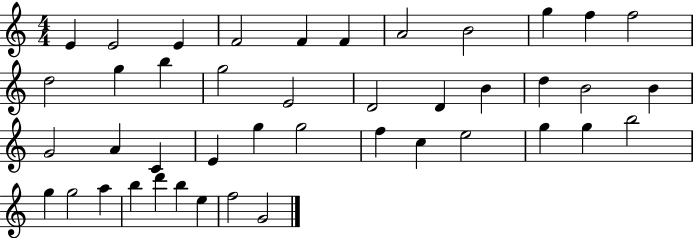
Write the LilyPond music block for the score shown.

{
  \clef treble
  \numericTimeSignature
  \time 4/4
  \key c \major
  e'4 e'2 e'4 | f'2 f'4 f'4 | a'2 b'2 | g''4 f''4 f''2 | \break d''2 g''4 b''4 | g''2 e'2 | d'2 d'4 b'4 | d''4 b'2 b'4 | \break g'2 a'4 c'4 | e'4 g''4 g''2 | f''4 c''4 e''2 | g''4 g''4 b''2 | \break g''4 g''2 a''4 | b''4 d'''4 b''4 e''4 | f''2 g'2 | \bar "|."
}